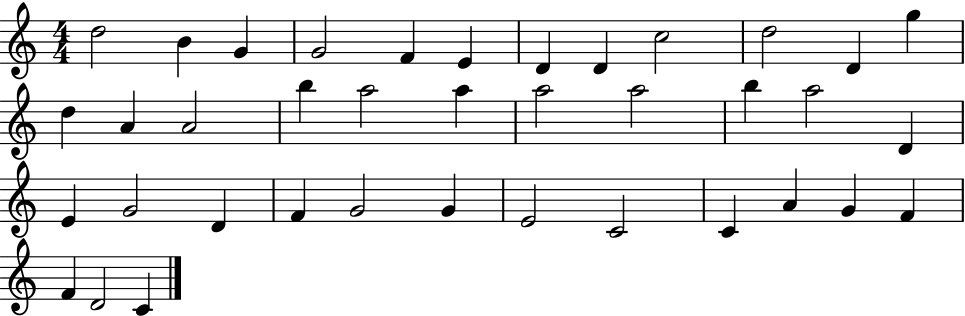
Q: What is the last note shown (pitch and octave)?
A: C4